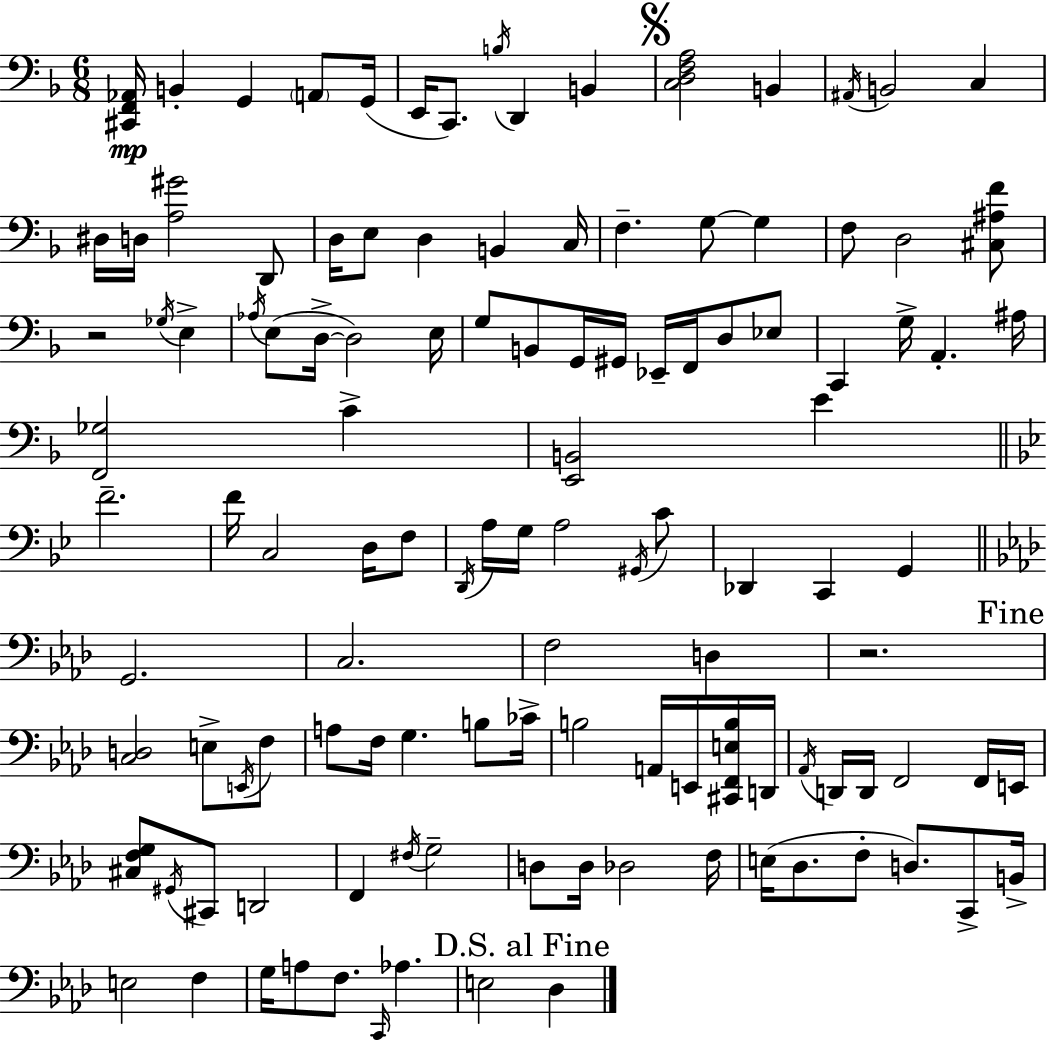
{
  \clef bass
  \numericTimeSignature
  \time 6/8
  \key f \major
  <cis, f, aes,>16\mp b,4-. g,4 \parenthesize a,8 g,16( | e,16 c,8.) \acciaccatura { b16 } d,4 b,4 | \mark \markup { \musicglyph "scripts.segno" } <c d f a>2 b,4 | \acciaccatura { ais,16 } b,2 c4 | \break dis16 d16 <a gis'>2 d,8 | d16 e8 d4 b,4 c16 | f4.-- g8~ g4 | f8 d2 <cis ais f'>8 | \break r2 \acciaccatura { ges16 } e4-> | \acciaccatura { aes16 } e8( d16->~ d2) e16 | g8 b,8 g,16 gis,16 ees,16-- f,16 d8 ees8 | c,4 g16-> a,4.-. ais16 | \break <f, ges>2 c'4-> | <e, b,>2 e'4 | \bar "||" \break \key bes \major f'2.-- | f'16 c2 d16 f8 | \acciaccatura { d,16 } a16 g16 a2 \acciaccatura { gis,16 } c'8 | des,4 c,4 g,4 | \break \bar "||" \break \key f \minor g,2. | c2. | f2 d4 | r2. | \break \once \override Score.RehearsalMark.break-visibility = #begin-of-line-invisible \once \override Score.RehearsalMark.self-alignment-X = #RIGHT \mark "Fine" <c d>2 e8-> \acciaccatura { e,16 } f8 | a8 f16 g4. b8 ces'16-> | b2 a,16 e,16 <cis, f, e b>16 d,16 | \acciaccatura { aes,16 } d,16 d,16 f,2 f,16 e,16 | \break <cis f g>8 \acciaccatura { gis,16 } cis,8 d,2 | f,4 \acciaccatura { fis16 } g2-- | d8 d16 des2 f16 | e16( des8. f8-. d8.) c,8-> b,16-> | \break e2 f4 | g16 a8 f8. \grace { c,16 } aes4. | e2 des4 | \once \override Score.RehearsalMark.break-visibility = #begin-of-line-invisible \once \override Score.RehearsalMark.self-alignment-X = #RIGHT \mark "D.S. al Fine" \bar "|."
}